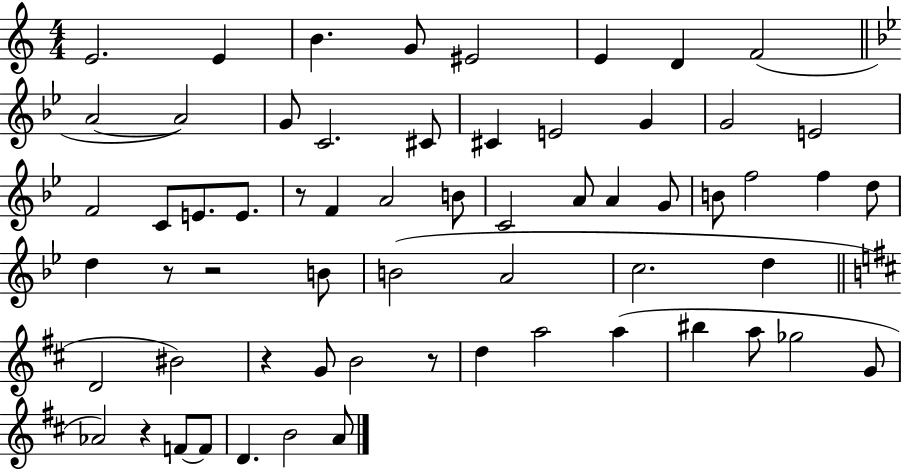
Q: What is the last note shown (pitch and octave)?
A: A4